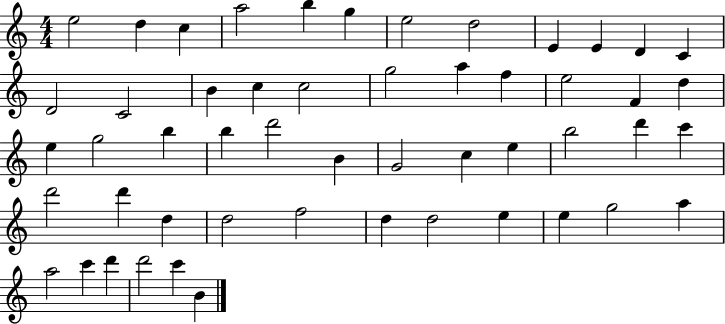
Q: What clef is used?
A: treble